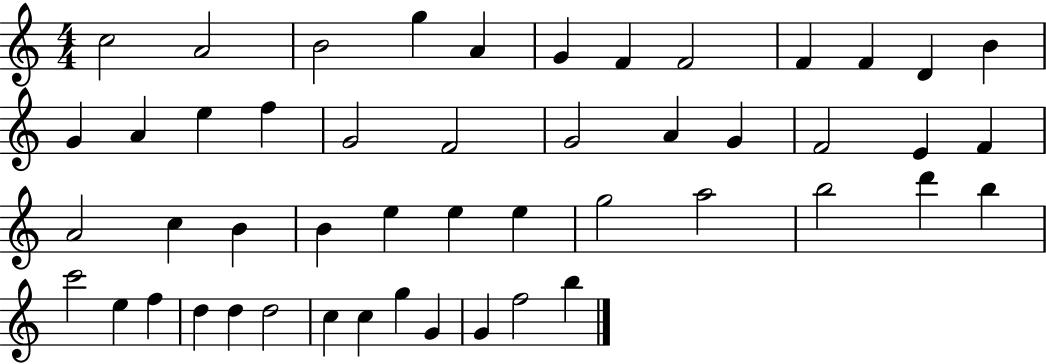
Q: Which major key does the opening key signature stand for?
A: C major